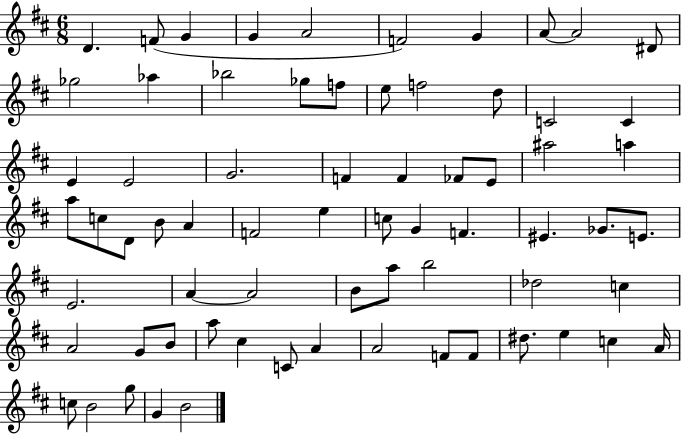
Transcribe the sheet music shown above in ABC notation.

X:1
T:
M:6/8
L:1/8
K:D
D3 (=F G2 | G2 A4 | =F4) G2 | A- A4 ^D |
_g4 _a2 | _b4 _g =f | e =f4 d | =C4 =C2 |
E2 E4 | G6 | =F2 =F2 _F E | ^a4 =a2 |
a =c D B A2 | =F4 e2 | =c G2 =F3 | ^E3 _G3/2 =E3/2 |
E6 | A2- A4 | B a b4 | _d4 =c2 |
A4 G B | a c2 =C A2 | A4 =F =F | ^d3/2 e2 =c2 A/2 |
=c B4 g | G2 B4 |]